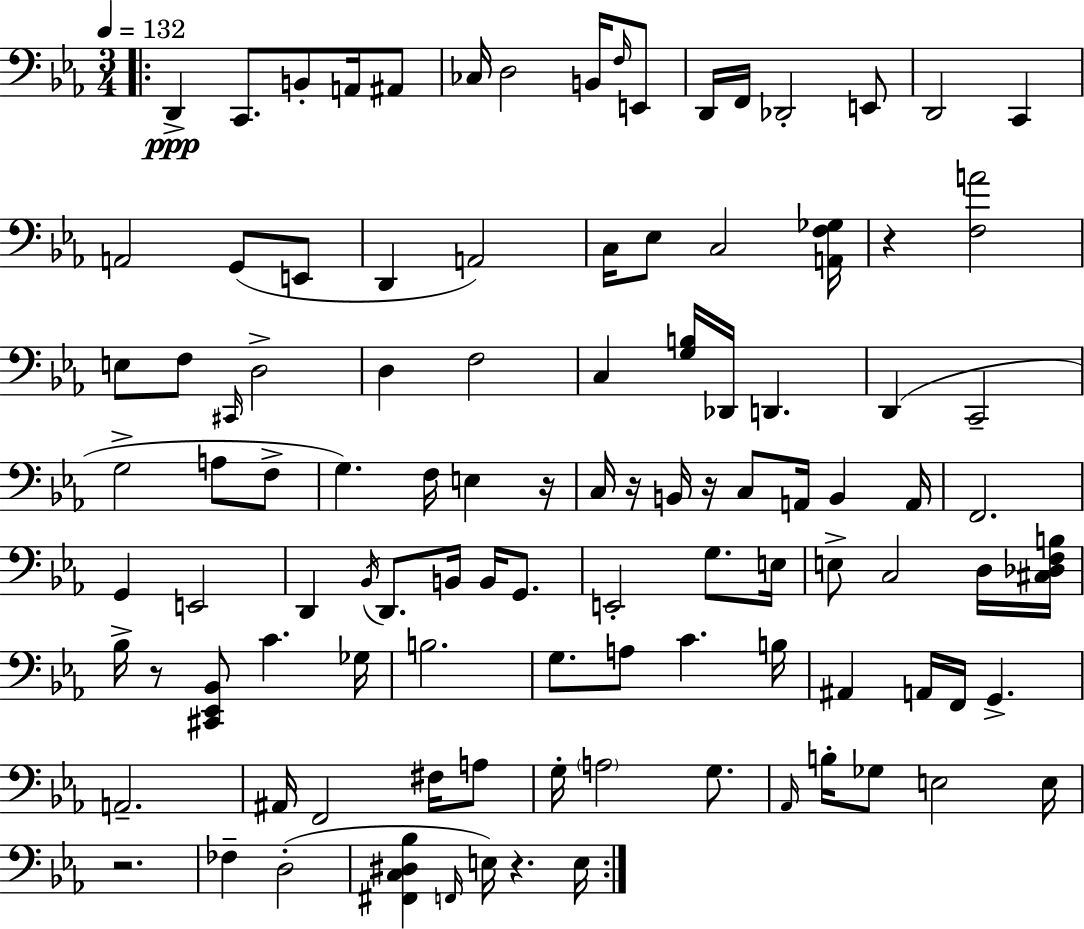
D2/q C2/e. B2/e A2/s A#2/e Cb3/s D3/h B2/s {F3/s} E2/e D2/s F2/s Db2/h E2/e D2/h C2/q A2/h G2/e E2/e D2/q A2/h C3/s Eb3/e C3/h [A2,F3,Gb3]/s R/q [F3,A4]/h E3/e F3/e {C#2/s} D3/h D3/q F3/h C3/q [G3,B3]/s Db2/s D2/q. D2/q C2/h G3/h A3/e F3/e G3/q. F3/s E3/q R/s C3/s R/s B2/s R/s C3/e A2/s B2/q A2/s F2/h. G2/q E2/h D2/q {Bb2/s} D2/e. B2/s B2/s G2/e. E2/h G3/e. E3/s E3/e C3/h D3/s [C#3,Db3,F3,B3]/s Bb3/s R/e [C#2,Eb2,Bb2]/e C4/q. Gb3/s B3/h. G3/e. A3/e C4/q. B3/s A#2/q A2/s F2/s G2/q. A2/h. A#2/s F2/h F#3/s A3/e G3/s A3/h G3/e. {Ab2/s} B3/s Gb3/e E3/h E3/s R/h. Fb3/q D3/h [F#2,C3,D#3,Bb3]/q {F2/s} E3/s R/q. E3/s